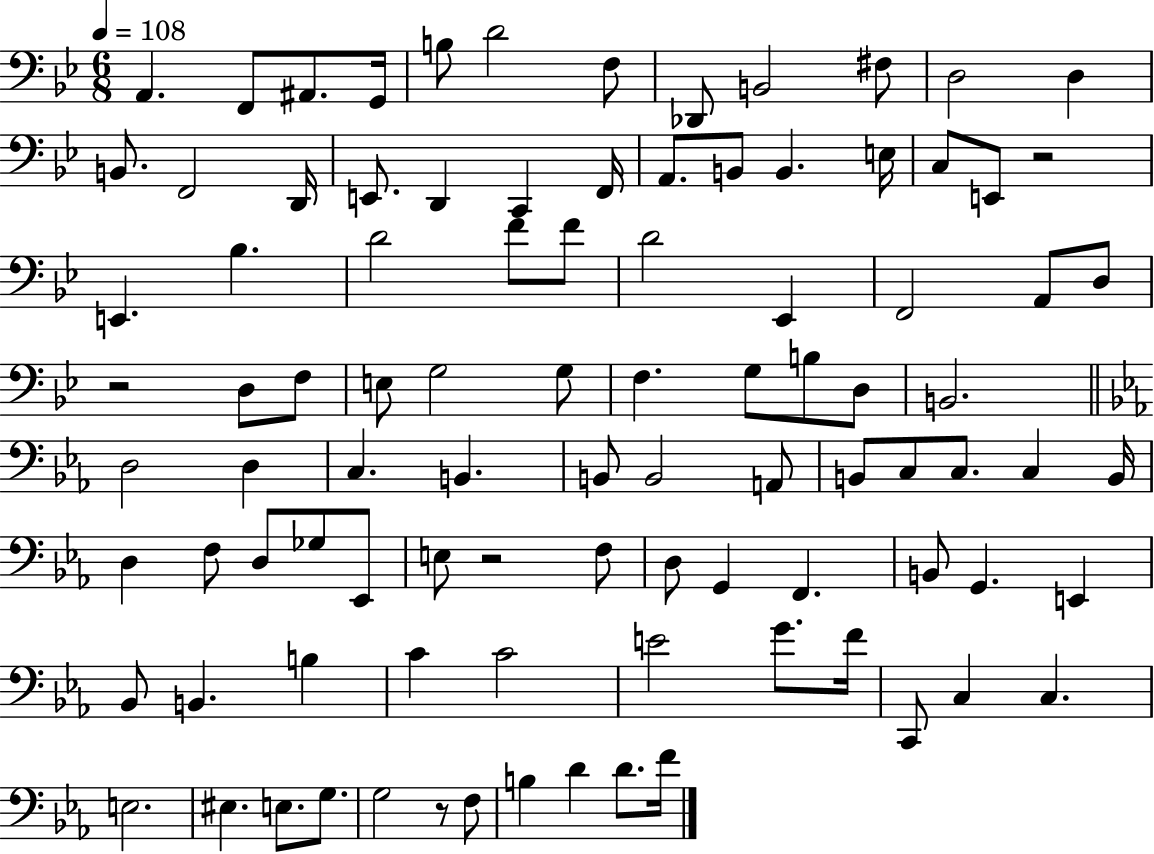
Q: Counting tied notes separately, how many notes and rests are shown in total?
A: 95